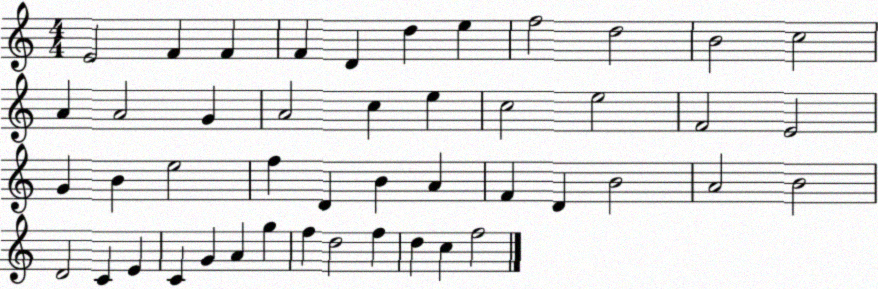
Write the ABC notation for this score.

X:1
T:
M:4/4
L:1/8
K:C
E4 F2 F2 | F2 D2 d2 e2 | f4 d4 | B4 c4 |
A2 A4 G2 | A4 c2 e2 | c4 e4 | F4 E4 |
G2 B2 e4 | f2 D2 B2 A2 | F2 D2 B4 | A4 B4 |
D4 C2 E2 | C2 G2 A2 g2 | f2 d4 f2 | d2 c2 f4 |]